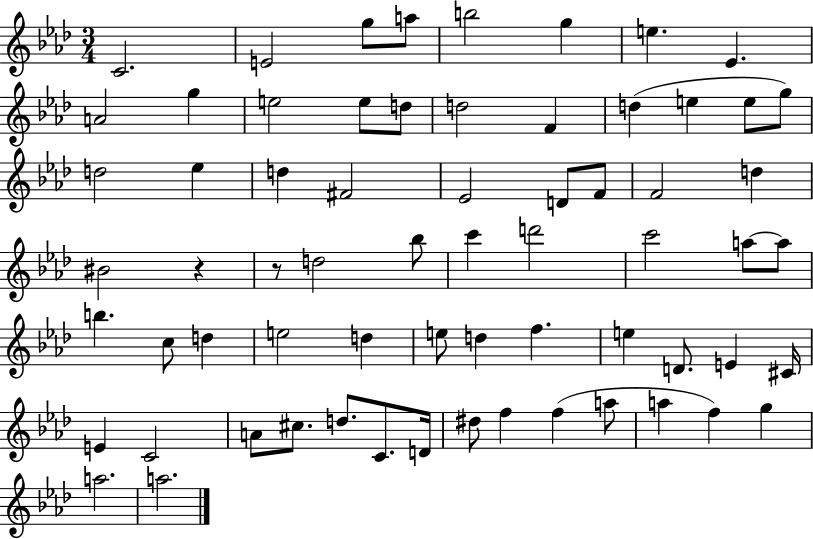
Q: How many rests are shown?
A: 2